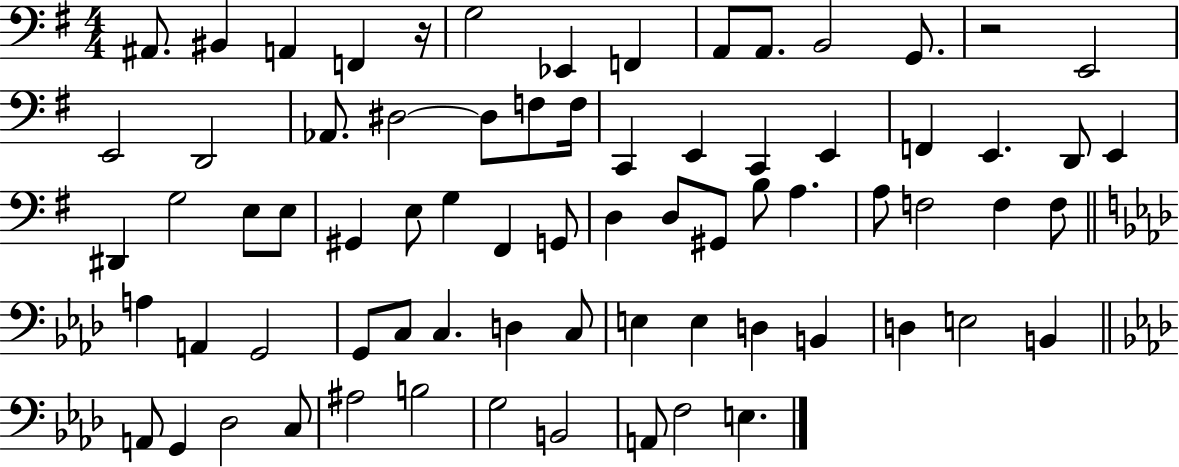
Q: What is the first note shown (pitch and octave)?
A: A#2